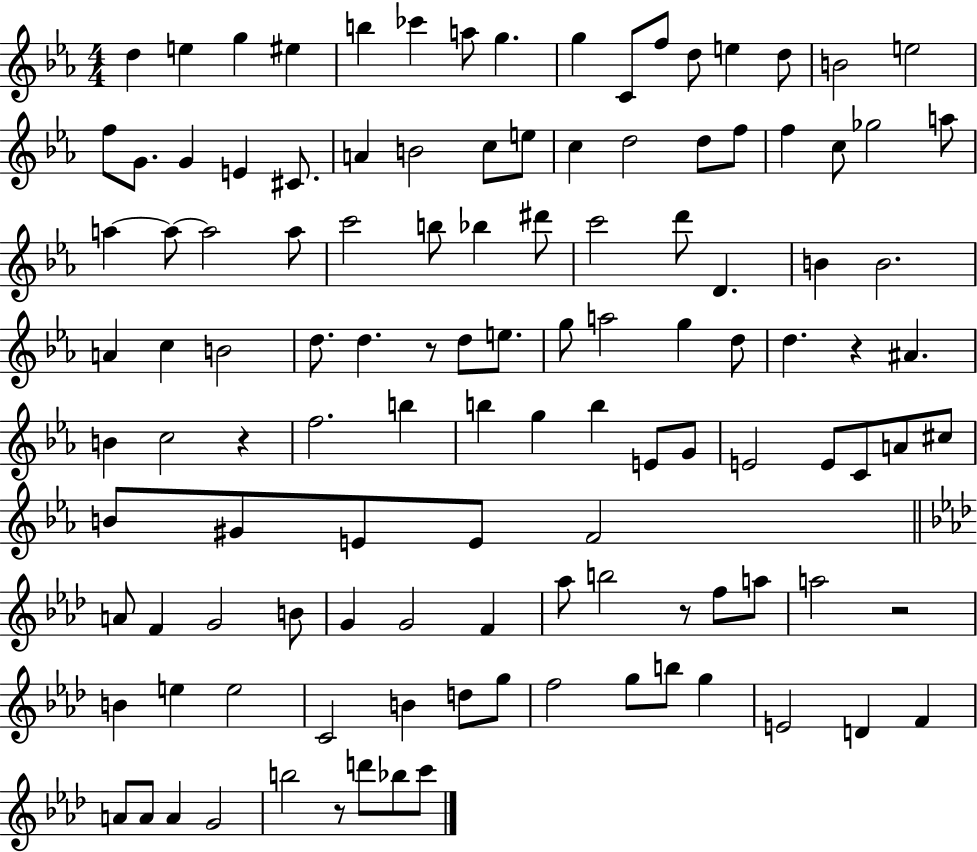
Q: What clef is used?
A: treble